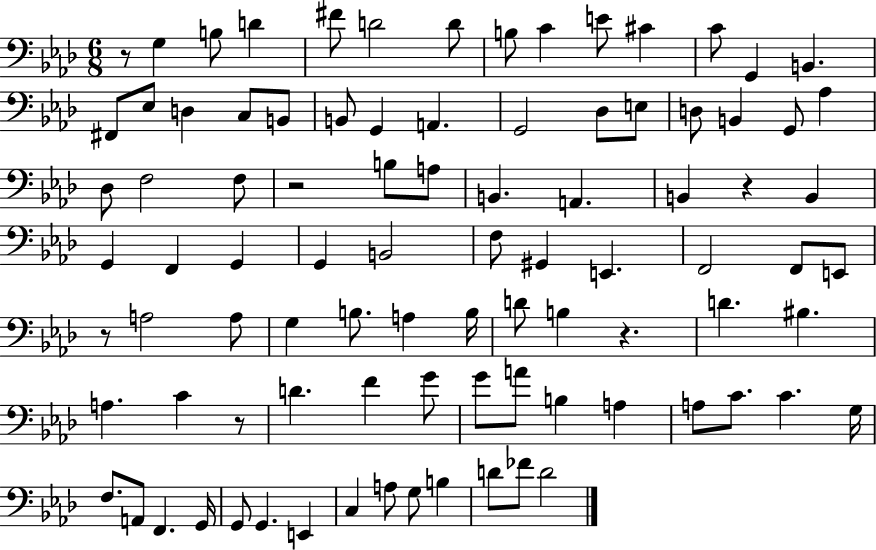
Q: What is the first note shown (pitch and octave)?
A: G3